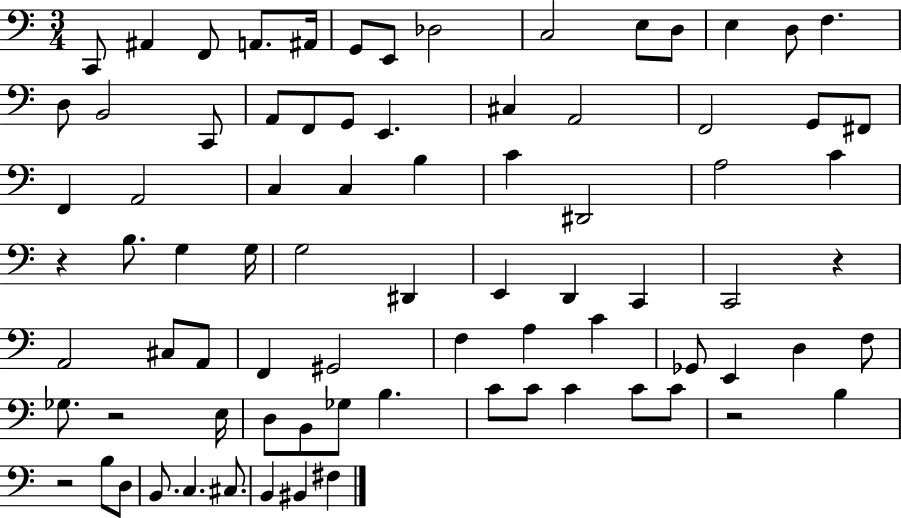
C2/e A#2/q F2/e A2/e. A#2/s G2/e E2/e Db3/h C3/h E3/e D3/e E3/q D3/e F3/q. D3/e B2/h C2/e A2/e F2/e G2/e E2/q. C#3/q A2/h F2/h G2/e F#2/e F2/q A2/h C3/q C3/q B3/q C4/q D#2/h A3/h C4/q R/q B3/e. G3/q G3/s G3/h D#2/q E2/q D2/q C2/q C2/h R/q A2/h C#3/e A2/e F2/q G#2/h F3/q A3/q C4/q Gb2/e E2/q D3/q F3/e Gb3/e. R/h E3/s D3/e B2/e Gb3/e B3/q. C4/e C4/e C4/q C4/e C4/e R/h B3/q R/h B3/e D3/e B2/e. C3/q. C#3/e. B2/q B#2/q F#3/q